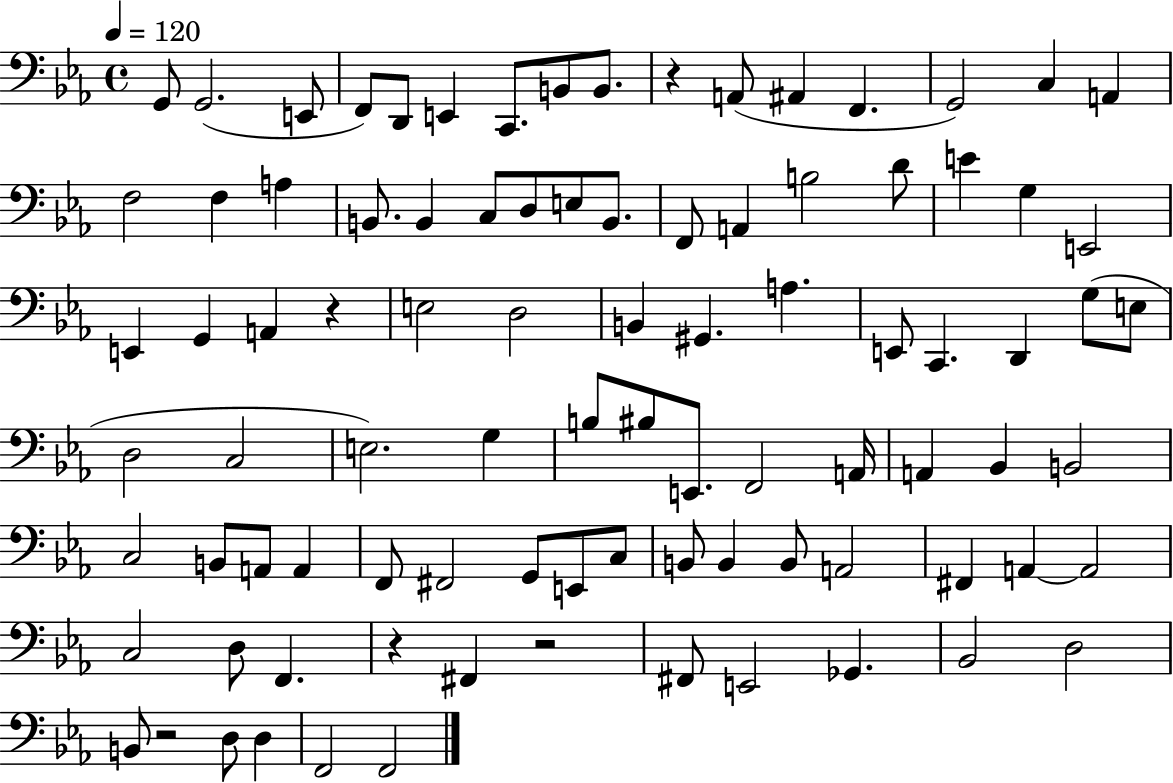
X:1
T:
M:C
L:1/8
Q:1/4=120
K:Eb clef=bass
G,, (G,,6 =E,, | F,,) D,, =E,,2 C,,3/2 =B,, =B,,3/2 | z2 (=A,, ^A,,2 F,,3 | G,,4) C,2 =A,,2 |
F,4 F,2 =A,2 | =B,,3/2 =B,,2 C, D, =E, =B,,3/2 | F,, =A,,2 =B,4 D | =E2 G,2 =E,,4 |
=E,,2 G,,2 =A,,2 z2 | =E,4 D,4 | =B,,2 ^G,,3 =A,3 | =E,, C,,3 D,,2 (G, =E, |
D,4 C,4 | =E,6) G,2 | =B, ^B, =E,,3/2 F,,4 =A,,/2 | =A,,2 B,,2 =B,,4 |
C,4 =B,, =A,, =A,,2 | F,, ^F,,4 G,, =E,, C, | =B,, =B,,2 =B,, =A,,4 | ^F,,2 =A,,2- =A,,4 |
C,4 D, F,,3 | z2 ^F,,2 z4 | ^F,, =E,,4 _G,,3 | B,,4 D,4 |
=B,, z4 D, D,2 | F,,4 F,,4 |]